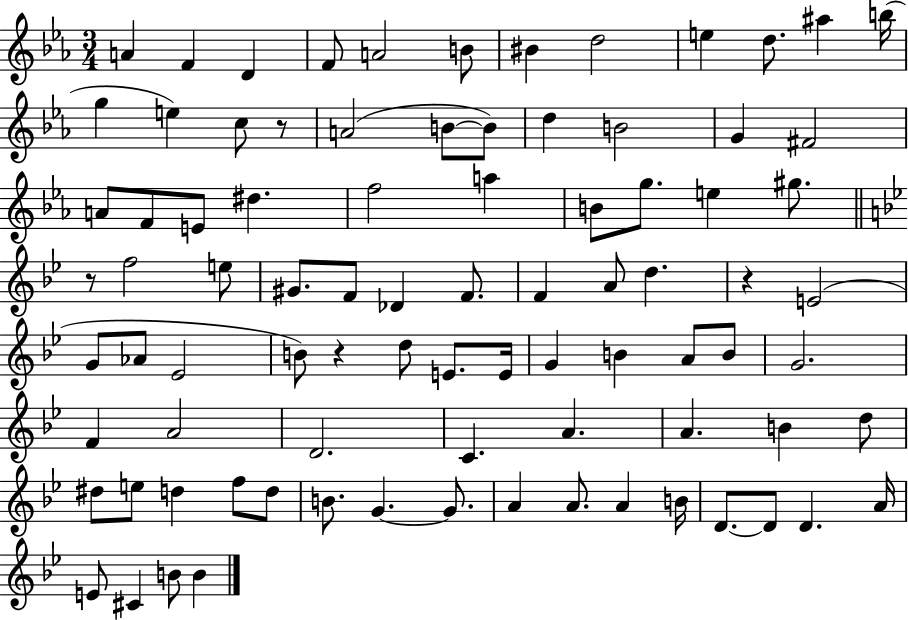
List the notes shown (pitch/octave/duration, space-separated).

A4/q F4/q D4/q F4/e A4/h B4/e B#4/q D5/h E5/q D5/e. A#5/q B5/s G5/q E5/q C5/e R/e A4/h B4/e B4/e D5/q B4/h G4/q F#4/h A4/e F4/e E4/e D#5/q. F5/h A5/q B4/e G5/e. E5/q G#5/e. R/e F5/h E5/e G#4/e. F4/e Db4/q F4/e. F4/q A4/e D5/q. R/q E4/h G4/e Ab4/e Eb4/h B4/e R/q D5/e E4/e. E4/s G4/q B4/q A4/e B4/e G4/h. F4/q A4/h D4/h. C4/q. A4/q. A4/q. B4/q D5/e D#5/e E5/e D5/q F5/e D5/e B4/e. G4/q. G4/e. A4/q A4/e. A4/q B4/s D4/e. D4/e D4/q. A4/s E4/e C#4/q B4/e B4/q